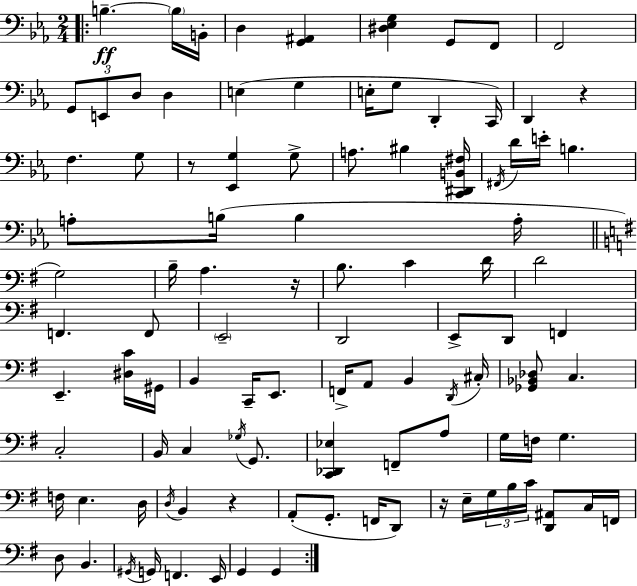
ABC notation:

X:1
T:
M:2/4
L:1/8
K:Cm clef=bass
|: !ff!!tenuto!=B,3- =B,/2 .=B,,/2 | D,2 [G,,^A,,]2 | [^D,E,G,]2 G,, F,, | F,,4 |
(3G,, =E,, D, D,2 | (=E,2 G,2 | .=E,/2 G, .D,,2 C,,/2) | D,,2 z2 |
F,3 G, | z [E,,G,]2 !accent!G, | =A,3/2 ^B,2 [C,,^D,,=B,,^F,]/2 | {/^F,,/2} D/2 .=E/2 =B,3 |
.=A, (=B,/2 =B,2 .=A,/2 ||
K:G clef=bass
G,4) | !tenuto!B,/2 A,3 z/2 | B,3/2 C2 D/2 | D4 |
=F,,3 =F,, | !tenuto!E,,4 | D,,4 | !accent!E,, D,, =F,,2 |
!tenuto!E,,3 [^D,C]/2 ^G,,/2 | B,,2 !tenuto!C,,/2 E,,3/2 | !accent!=F,,/2 A,, B,,2 {/D,,/2} .^C,/2 | [_G,,_B,,_D,] C,3 |
.C,4 | B,,/2 C,2 {/_G,/2} =G,,3/2 | [C,,_D,,_E,]2 !tenuto!=F,, A, | G,/2 =F,/2 G,3 |
=F,/2 E,3 D,/2 | {/D,/2} B,,2 z2 | (.A,, .G,,3/2 =F,,/2 D,,) | z/2 !tenuto!E,/2 (3G,/2 B,/2 C/2 [D,,^A,,] C,/2 =F,,/2 |
D, B,,3 | {/^G,,/2} =G,,/2 =F,,3 E,,/2 | G,,2 G,,2 :|